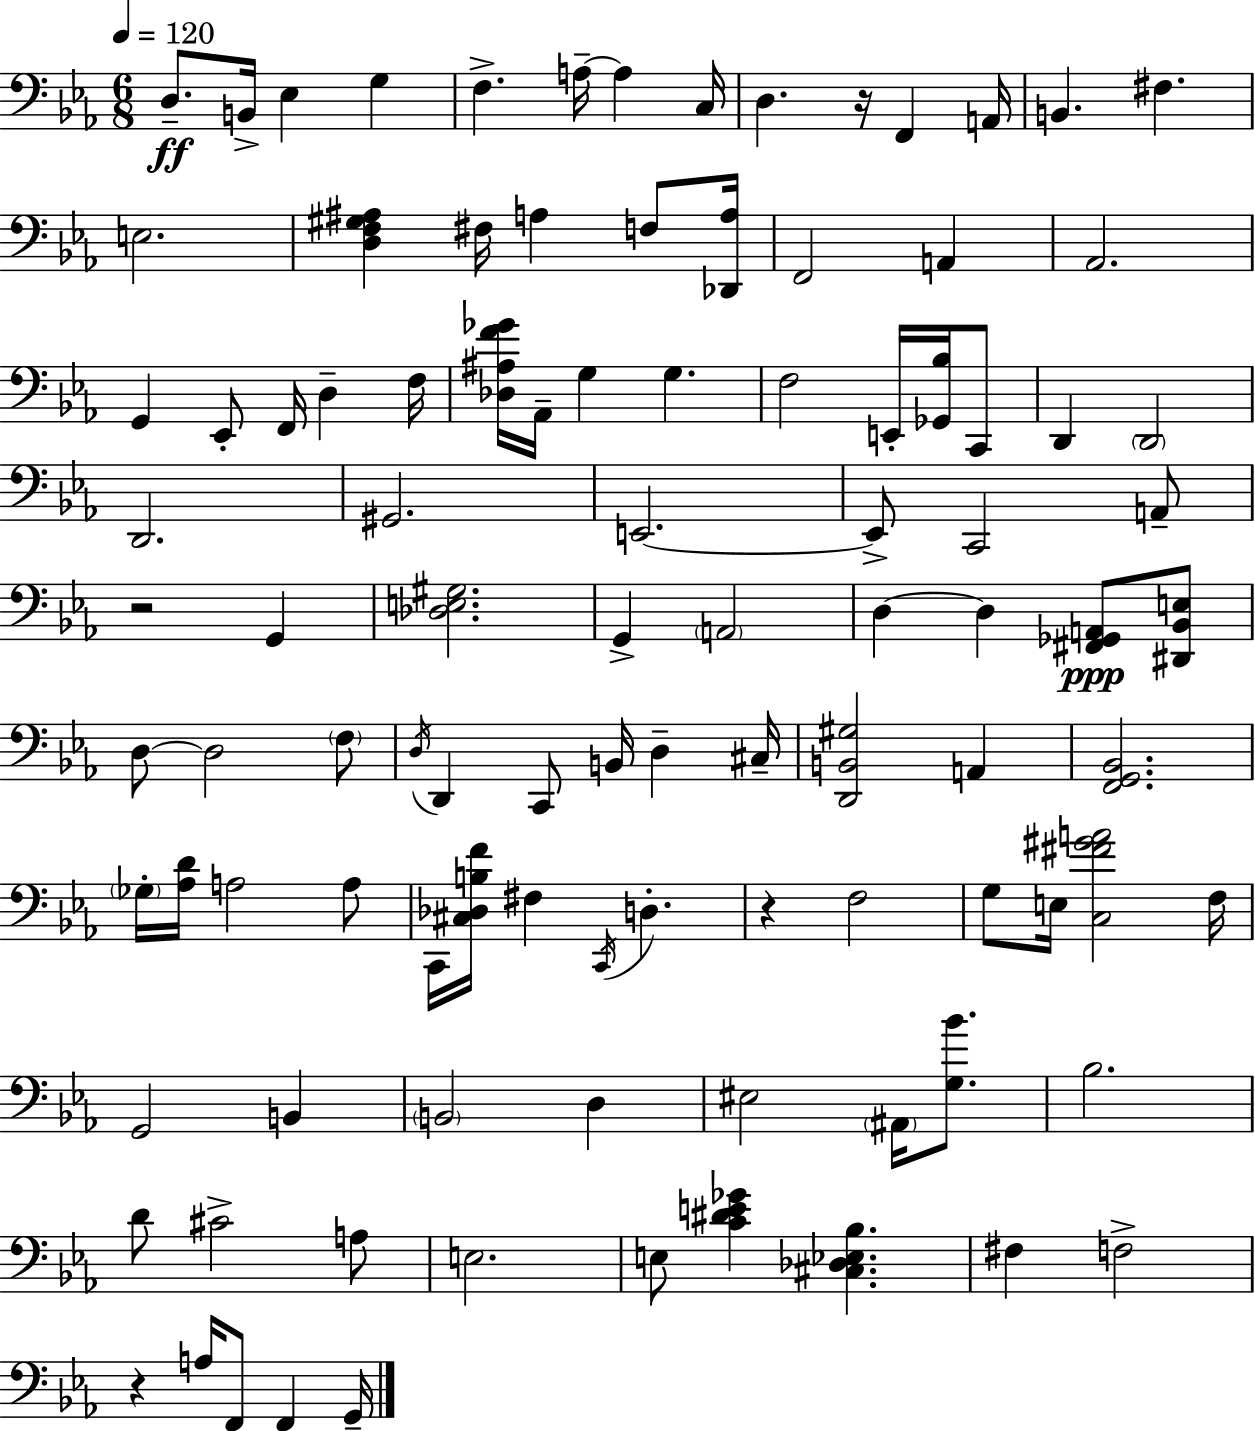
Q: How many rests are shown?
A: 4